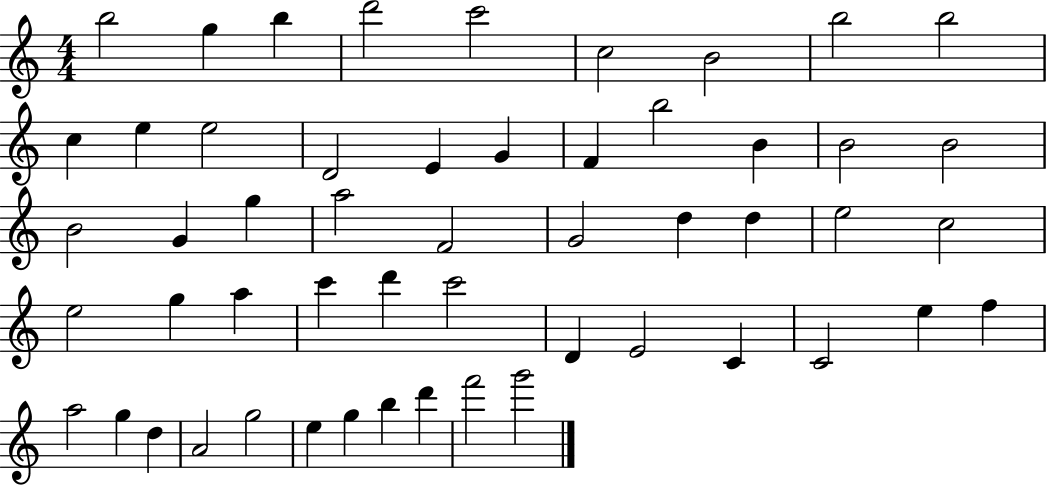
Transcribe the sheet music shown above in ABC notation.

X:1
T:
M:4/4
L:1/8
K:C
b4 g2 b2 | d'4 c'4 | c4 B4 | b4 b4 |
c2 e2 e4 | D4 E2 G2 | F2 b4 B2 | B4 B4 |
B4 G2 g2 | a4 F4 | G4 d2 d2 | e4 c4 |
e4 g2 a2 | c'2 d'2 c'4 | D2 E4 C2 | C4 e2 f2 |
a4 g2 d2 | A4 g4 | e2 g2 b2 d'2 | f'4 g'4 |]